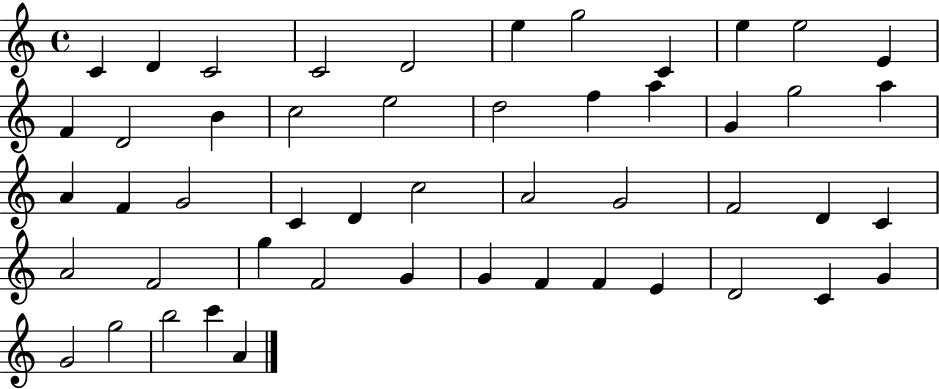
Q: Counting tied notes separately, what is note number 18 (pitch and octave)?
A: F5